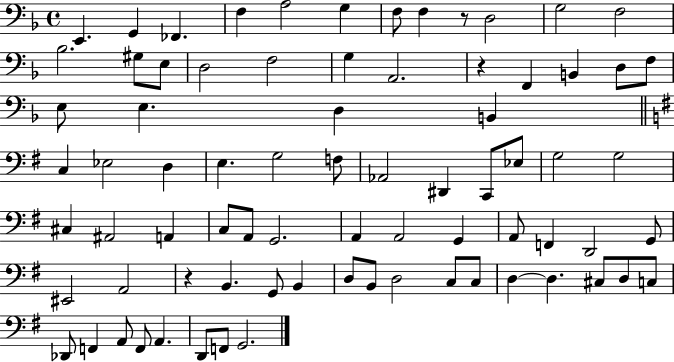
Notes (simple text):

E2/q. G2/q Fb2/q. F3/q A3/h G3/q F3/e F3/q R/e D3/h G3/h F3/h Bb3/h. G#3/e E3/e D3/h F3/h G3/q A2/h. R/q F2/q B2/q D3/e F3/e E3/e E3/q. D3/q B2/q C3/q Eb3/h D3/q E3/q. G3/h F3/e Ab2/h D#2/q C2/e Eb3/e G3/h G3/h C#3/q A#2/h A2/q C3/e A2/e G2/h. A2/q A2/h G2/q A2/e F2/q D2/h G2/e E#2/h A2/h R/q B2/q. G2/e B2/q D3/e B2/e D3/h C3/e C3/e D3/q D3/q. C#3/e D3/e C3/e Db2/e F2/q A2/e F2/e A2/q. D2/e F2/e G2/h.